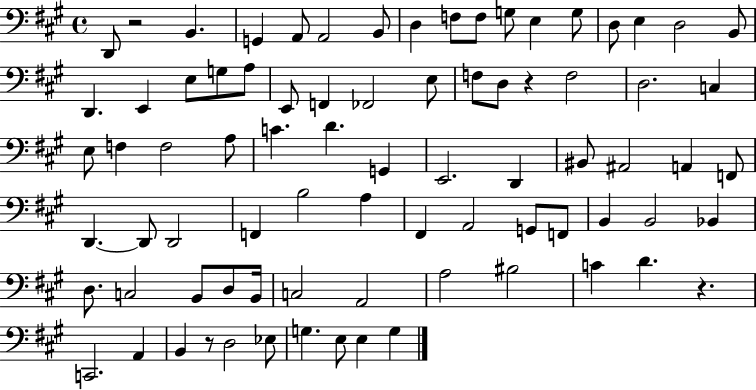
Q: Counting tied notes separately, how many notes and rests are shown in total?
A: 80